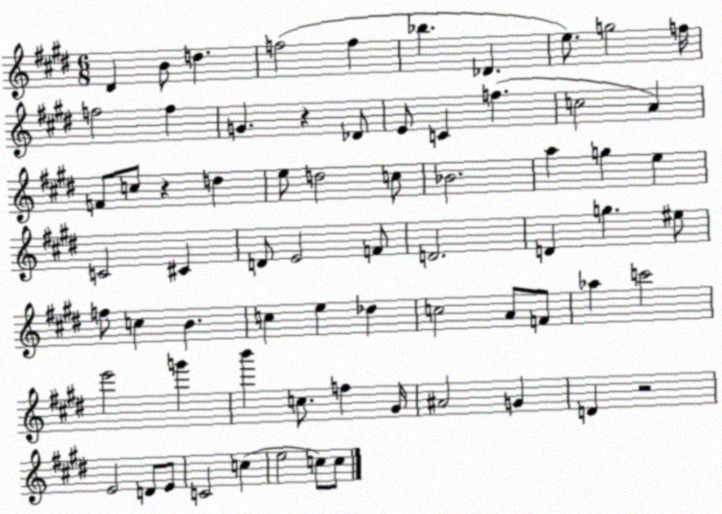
X:1
T:
M:6/8
L:1/8
K:E
D2 B =d3 | (=f4 =f2 | _b3 _D3 | e3/2) =g4 =f/2 |
=f4 =f2 | =G3 z2 _D | E =C2 (=f3 | =c4 A2) |
=F =c z2 =d2 | e =d4 =c | _B6 | a2 =g2 e2 |
=C4 ^C2 | =D E4 =F | =D6 | =D2 =g3 ^e |
=f =c2 B3 | =c2 e2 _d2 | =c4 A =F | _a2 =c'4 |
e'4 =g'2 | b'2 =c3/2 =f2 G/2 | ^A4 =G2 | =D2 z4 |
E4 =D E | =C4 (=c2 | e4 =c) =c |]